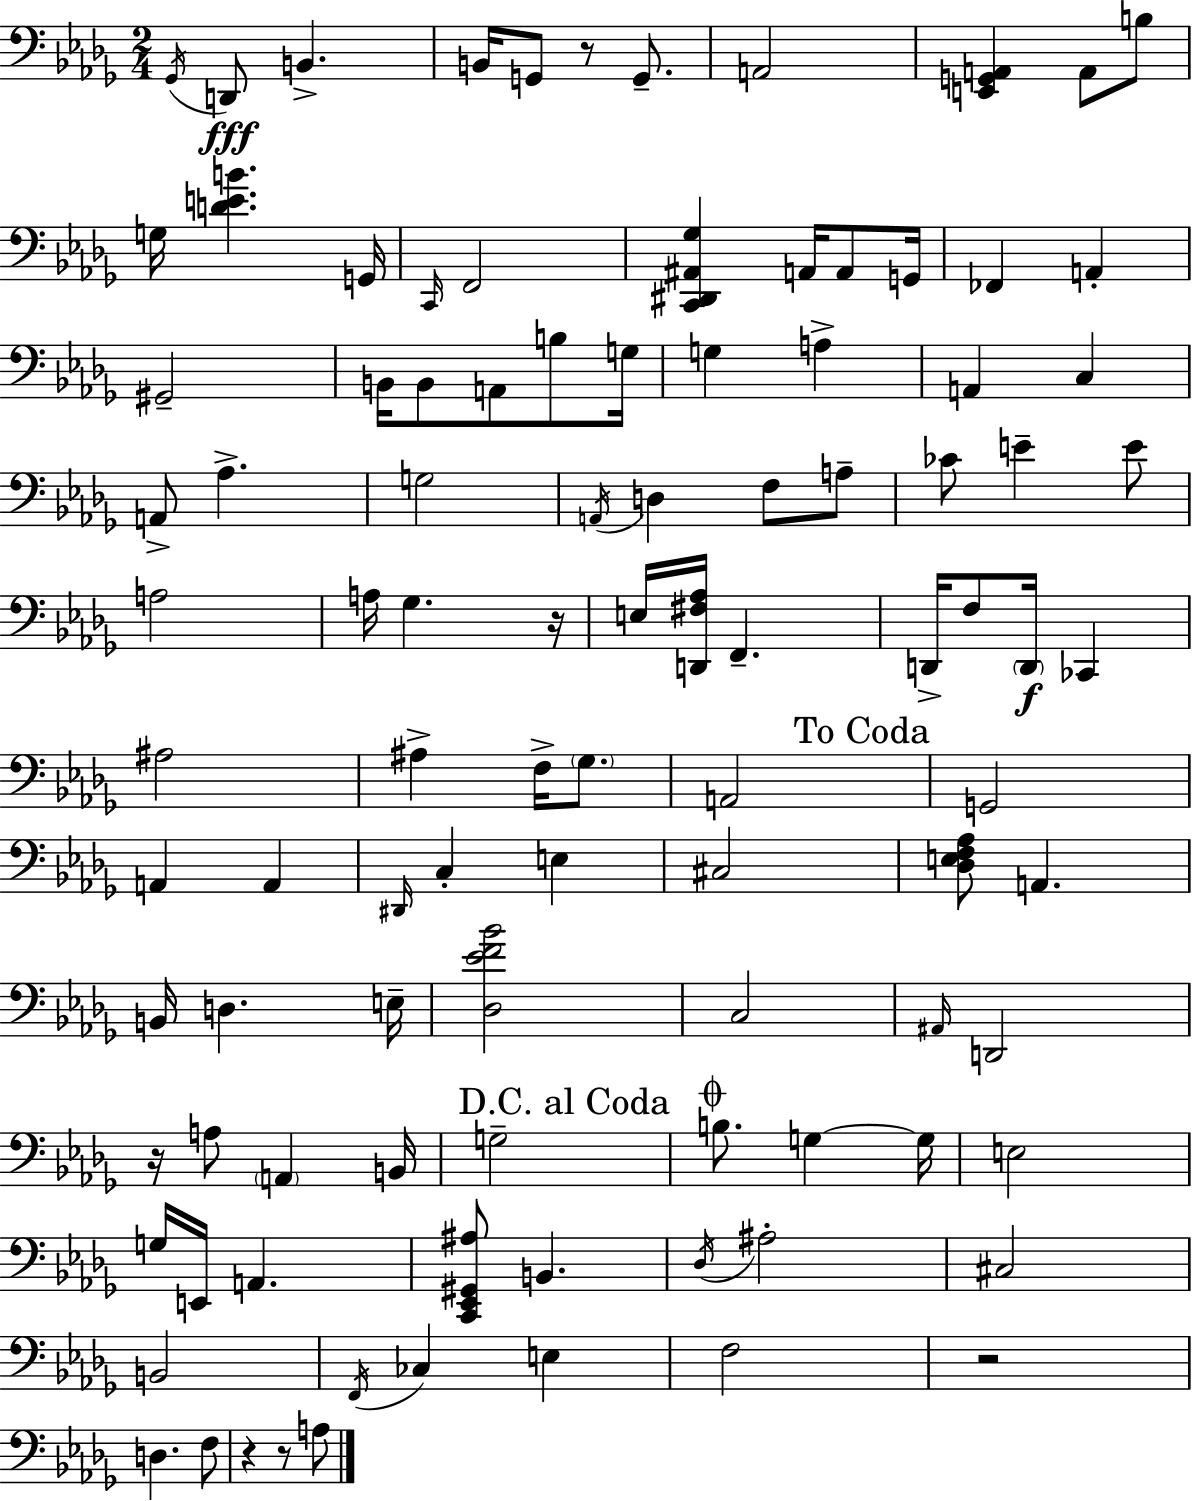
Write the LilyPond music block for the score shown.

{
  \clef bass
  \numericTimeSignature
  \time 2/4
  \key bes \minor
  \acciaccatura { ges,16 }\fff d,8 b,4.-> | b,16 g,8 r8 g,8.-- | a,2 | <e, g, a,>4 a,8 b8 | \break g16 <d' e' b'>4. g,16 | \grace { c,16 } f,2 | <c, dis, ais, ges>4 a,16 a,8 g,16 | fes,4 a,4-. | \break gis,2-- | b,16 b,8 a,8 b8 g16 | g4 a4-> | a,4 c4 | \break a,8-> aes4.-> | g2 | \acciaccatura { a,16 } d4 f8 a8-- | ces'8 e'4-- e'8 | \break a2 | a16 ges4. r16 | e16 <d, fis aes>16 f,4.-- | d,16-> f8 \parenthesize d,16\f ces,4 | \break ais2 | ais4-> f16-> \parenthesize ges8. | a,2 | \once \override Score.RehearsalMark.break-visibility = #begin-of-line-invisible \once \override Score.RehearsalMark.self-alignment-X = #RIGHT \mark "To Coda" g,2 | \break a,4 a,4 | \grace { dis,16 } c4-. e4 | cis2 | <des e f aes>8 a,4. | \break b,16 d4. e16-- | <des ees' f' bes'>2 | c2 | \grace { ais,16 } d,2 | \break r16 a8 \parenthesize a,4 b,16 | g2-- | \once \override Score.RehearsalMark.break-visibility = #begin-of-line-invisible \once \override Score.RehearsalMark.self-alignment-X = #RIGHT \mark "D.C. al Coda" <>^\markup { \musicglyph "scripts.coda" } b8. g4~ g16 | e2 | \break g16 e,16 a,4. | <c, ees, gis, ais>8 b,4. | \acciaccatura { des16 } ais2-. | cis2 | \break b,2 | \acciaccatura { f,16 } ces4 e4 | f2 | r2 | \break d4. f8 | r4 r8 a8 | \bar "|."
}